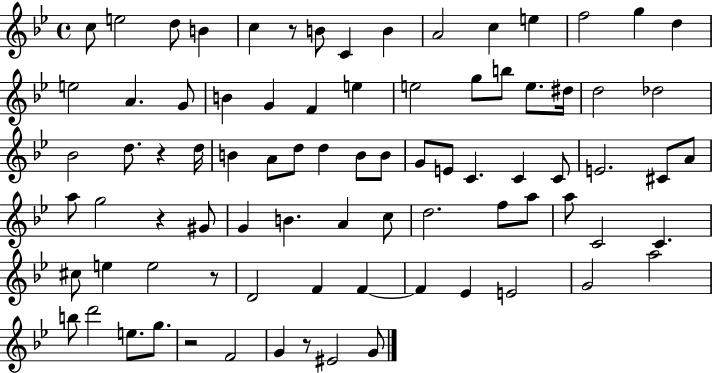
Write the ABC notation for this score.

X:1
T:
M:C
L:1/8
K:Bb
c =e4 d =B2 | c2 z =B C2 =B2 | A4 c2 =e2 | f4 g2 d2 |
=e4 A3 G | =B2 G2 F2 =e2 | =e4 g =b =e3/2 ^d/2 | d4 _d4 |
B4 d3/2 z2 d/2 | =B2 A d d2 =B =B | G =E C3 C2 C | =E6 ^C A |
a g4 z2 ^G | G2 =B3 A2 c | d6 f a | a C4 C3 |
^c =e2 =e4 z | D4 F2 F2- | F2 E2 =E4 | G4 a4 |
=b d'4 =e3/2 g3/2 | z4 F4 | G2 z ^E4 G |]